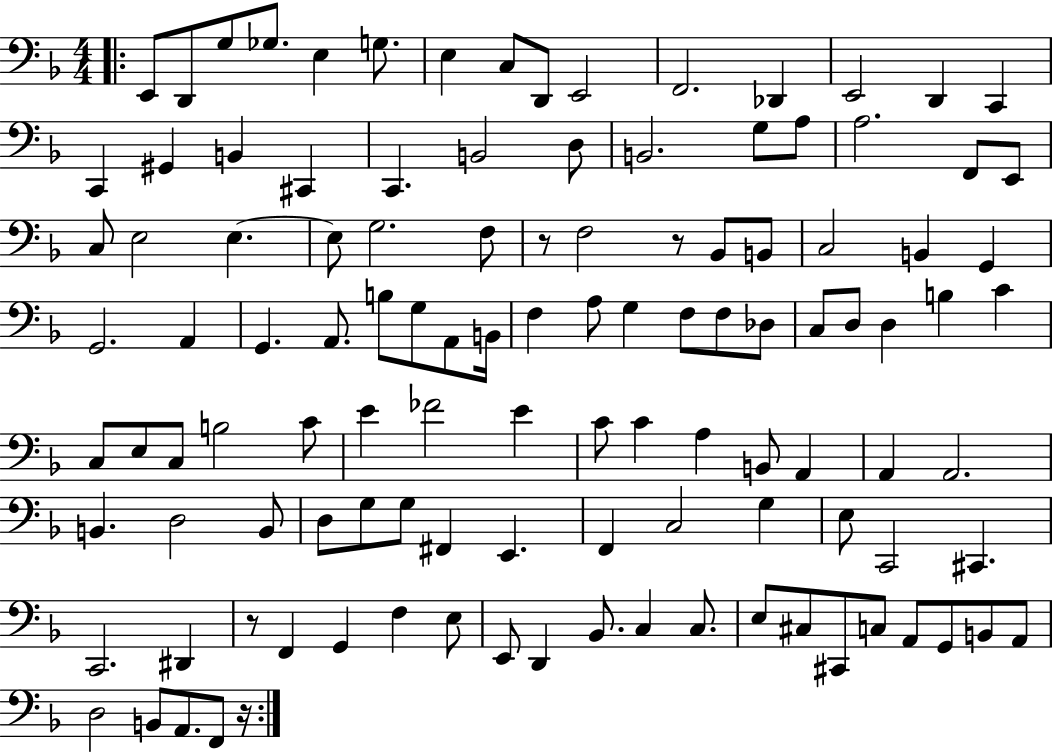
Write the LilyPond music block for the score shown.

{
  \clef bass
  \numericTimeSignature
  \time 4/4
  \key f \major
  \repeat volta 2 { \bar ".|:" e,8 d,8 g8 ges8. e4 g8. | e4 c8 d,8 e,2 | f,2. des,4 | e,2 d,4 c,4 | \break c,4 gis,4 b,4 cis,4 | c,4. b,2 d8 | b,2. g8 a8 | a2. f,8 e,8 | \break c8 e2 e4.~ | e8 g2. f8 | r8 f2 r8 bes,8 b,8 | c2 b,4 g,4 | \break g,2. a,4 | g,4. a,8. b8 g8 a,8 b,16 | f4 a8 g4 f8 f8 des8 | c8 d8 d4 b4 c'4 | \break c8 e8 c8 b2 c'8 | e'4 fes'2 e'4 | c'8 c'4 a4 b,8 a,4 | a,4 a,2. | \break b,4. d2 b,8 | d8 g8 g8 fis,4 e,4. | f,4 c2 g4 | e8 c,2 cis,4. | \break c,2. dis,4 | r8 f,4 g,4 f4 e8 | e,8 d,4 bes,8. c4 c8. | e8 cis8 cis,8 c8 a,8 g,8 b,8 a,8 | \break d2 b,8 a,8. f,8 r16 | }
}